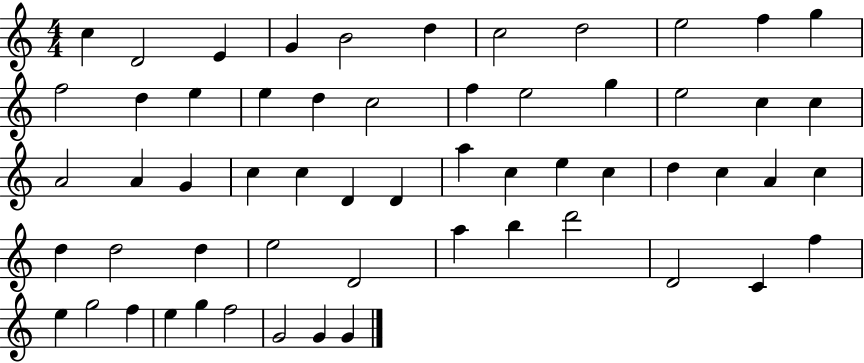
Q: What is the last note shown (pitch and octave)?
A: G4